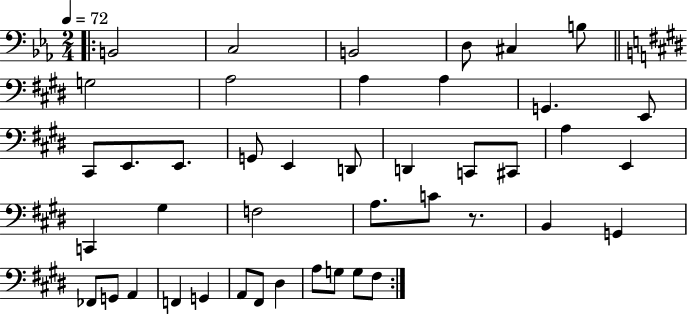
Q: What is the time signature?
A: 2/4